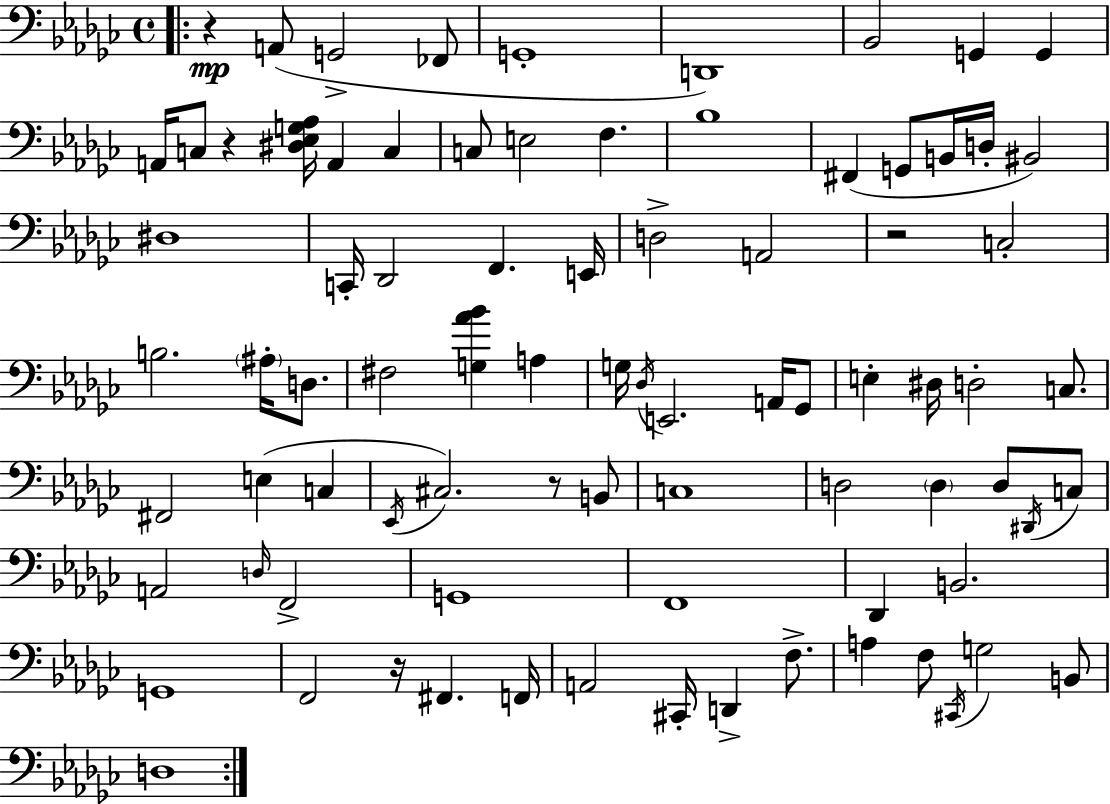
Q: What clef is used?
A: bass